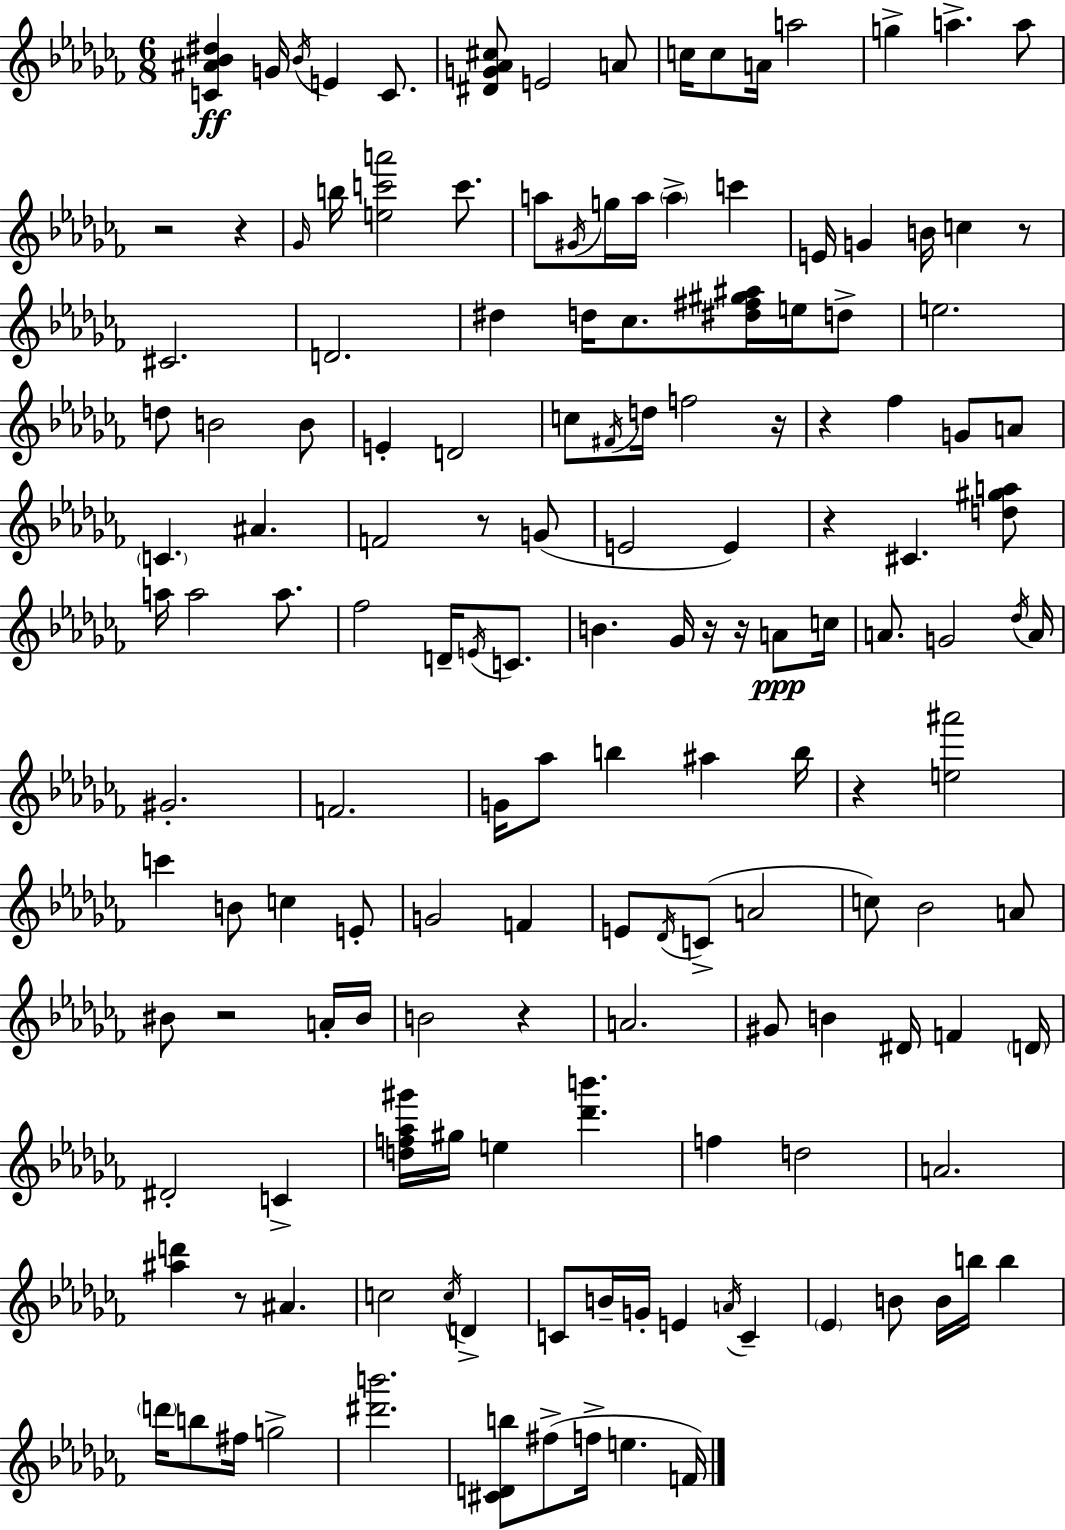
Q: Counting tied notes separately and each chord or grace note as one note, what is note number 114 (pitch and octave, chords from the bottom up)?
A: [A#5,D6]